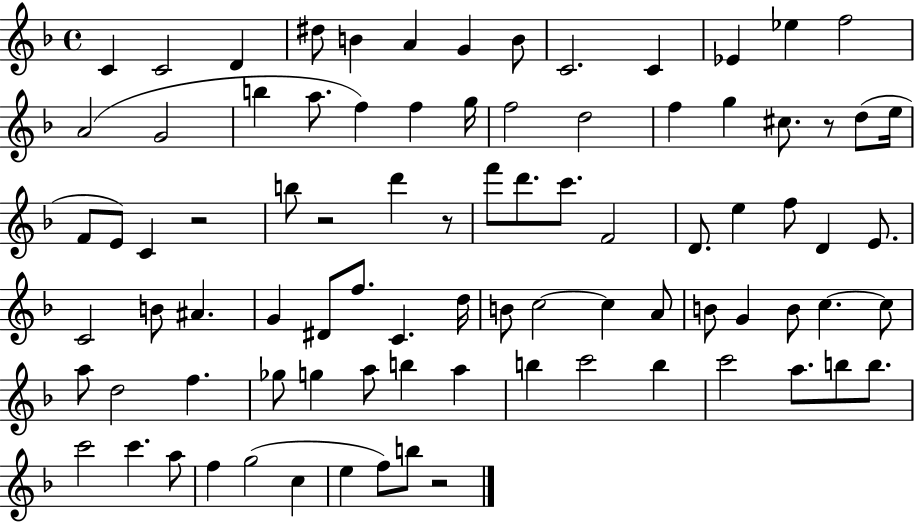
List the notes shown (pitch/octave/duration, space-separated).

C4/q C4/h D4/q D#5/e B4/q A4/q G4/q B4/e C4/h. C4/q Eb4/q Eb5/q F5/h A4/h G4/h B5/q A5/e. F5/q F5/q G5/s F5/h D5/h F5/q G5/q C#5/e. R/e D5/e E5/s F4/e E4/e C4/q R/h B5/e R/h D6/q R/e F6/e D6/e. C6/e. F4/h D4/e. E5/q F5/e D4/q E4/e. C4/h B4/e A#4/q. G4/q D#4/e F5/e. C4/q. D5/s B4/e C5/h C5/q A4/e B4/e G4/q B4/e C5/q. C5/e A5/e D5/h F5/q. Gb5/e G5/q A5/e B5/q A5/q B5/q C6/h B5/q C6/h A5/e. B5/e B5/e. C6/h C6/q. A5/e F5/q G5/h C5/q E5/q F5/e B5/e R/h